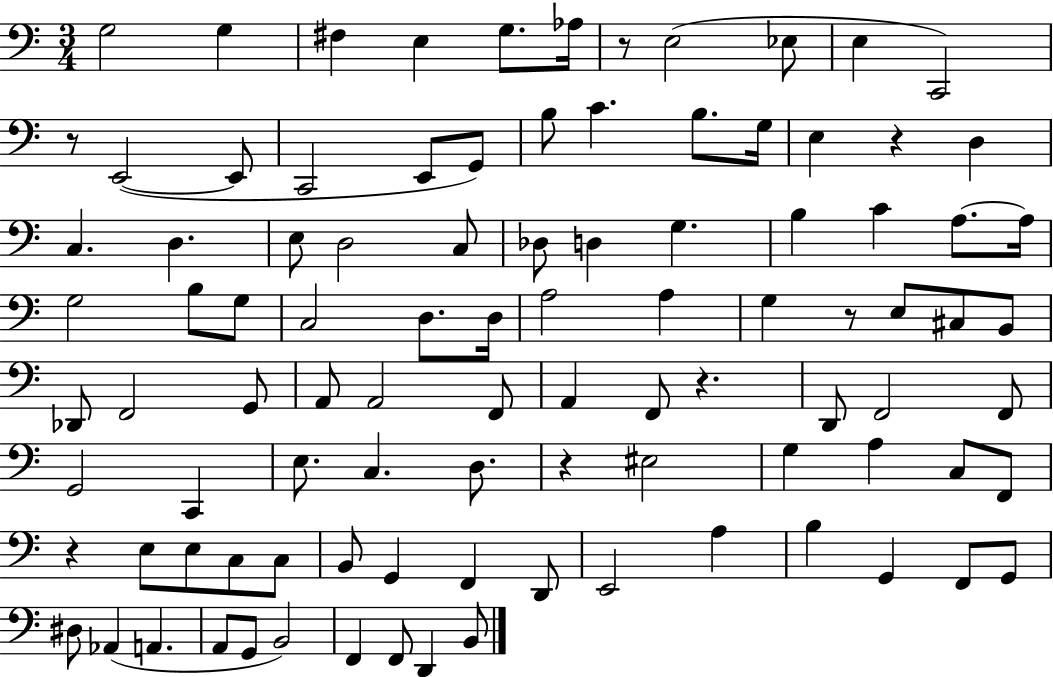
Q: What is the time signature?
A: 3/4